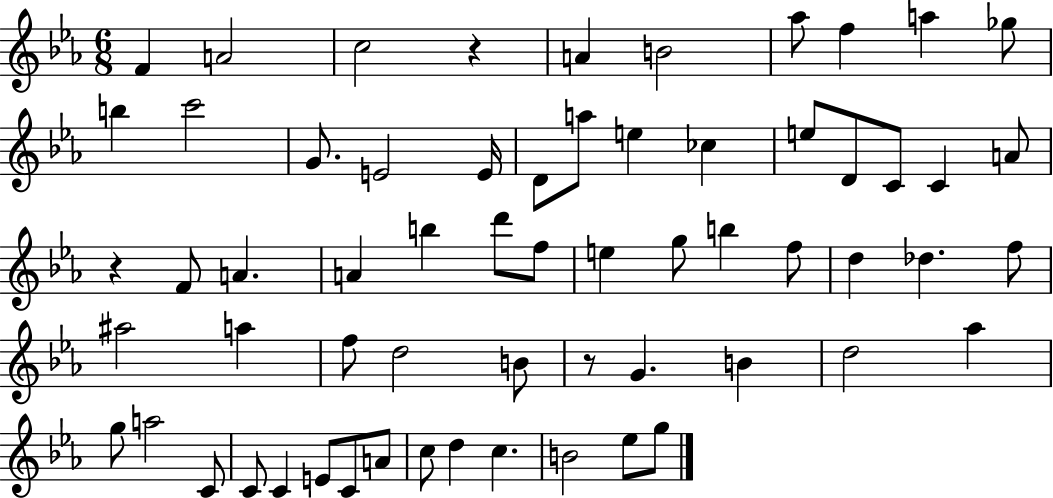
{
  \clef treble
  \numericTimeSignature
  \time 6/8
  \key ees \major
  f'4 a'2 | c''2 r4 | a'4 b'2 | aes''8 f''4 a''4 ges''8 | \break b''4 c'''2 | g'8. e'2 e'16 | d'8 a''8 e''4 ces''4 | e''8 d'8 c'8 c'4 a'8 | \break r4 f'8 a'4. | a'4 b''4 d'''8 f''8 | e''4 g''8 b''4 f''8 | d''4 des''4. f''8 | \break ais''2 a''4 | f''8 d''2 b'8 | r8 g'4. b'4 | d''2 aes''4 | \break g''8 a''2 c'8 | c'8 c'4 e'8 c'8 a'8 | c''8 d''4 c''4. | b'2 ees''8 g''8 | \break \bar "|."
}